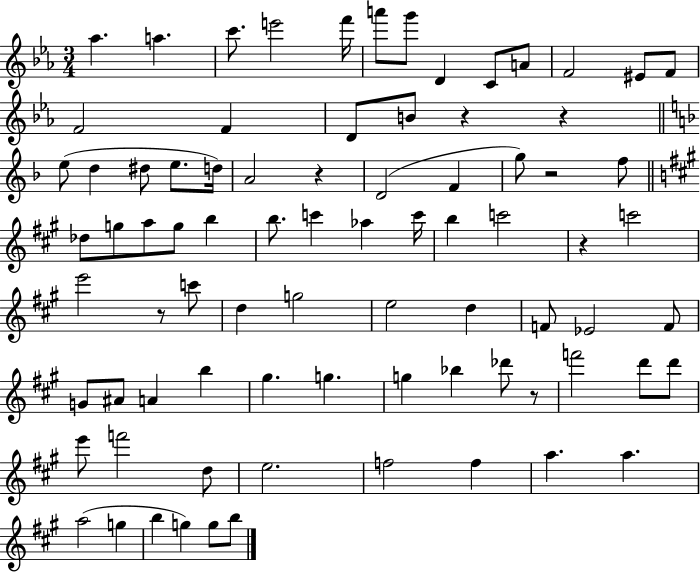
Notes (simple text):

Ab5/q. A5/q. C6/e. E6/h F6/s A6/e G6/e D4/q C4/e A4/e F4/h E#4/e F4/e F4/h F4/q D4/e B4/e R/q R/q E5/e D5/q D#5/e E5/e. D5/s A4/h R/q D4/h F4/q G5/e R/h F5/e Db5/e G5/e A5/e G5/e B5/q B5/e. C6/q Ab5/q C6/s B5/q C6/h R/q C6/h E6/h R/e C6/e D5/q G5/h E5/h D5/q F4/e Eb4/h F4/e G4/e A#4/e A4/q B5/q G#5/q. G5/q. G5/q Bb5/q Db6/e R/e F6/h D6/e D6/e E6/e F6/h D5/e E5/h. F5/h F5/q A5/q. A5/q. A5/h G5/q B5/q G5/q G5/e B5/e